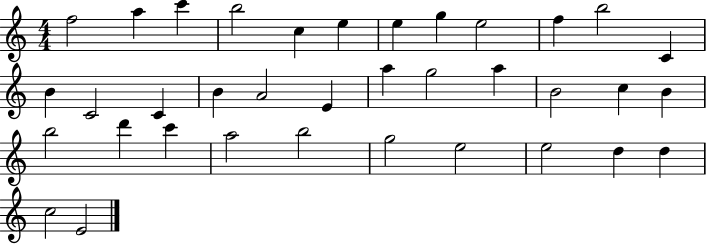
F5/h A5/q C6/q B5/h C5/q E5/q E5/q G5/q E5/h F5/q B5/h C4/q B4/q C4/h C4/q B4/q A4/h E4/q A5/q G5/h A5/q B4/h C5/q B4/q B5/h D6/q C6/q A5/h B5/h G5/h E5/h E5/h D5/q D5/q C5/h E4/h